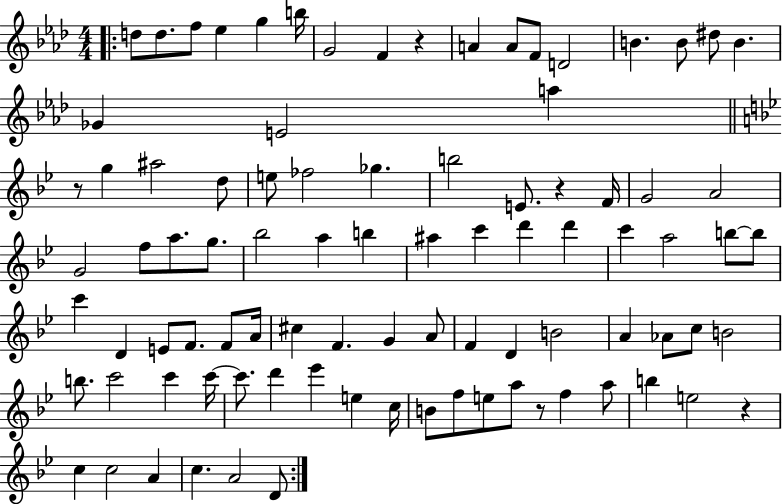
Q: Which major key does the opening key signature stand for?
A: Ab major